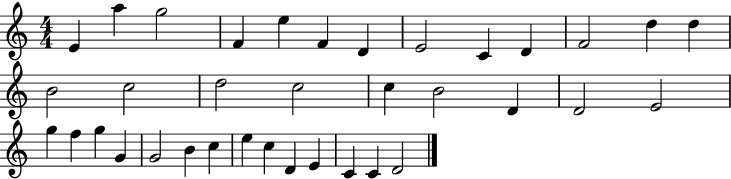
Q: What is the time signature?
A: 4/4